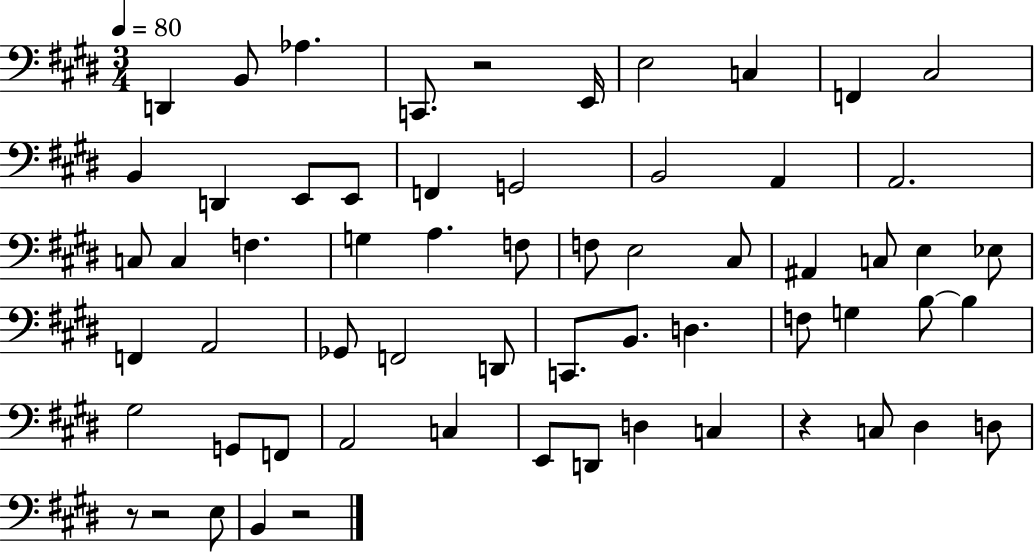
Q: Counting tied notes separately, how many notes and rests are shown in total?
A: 62